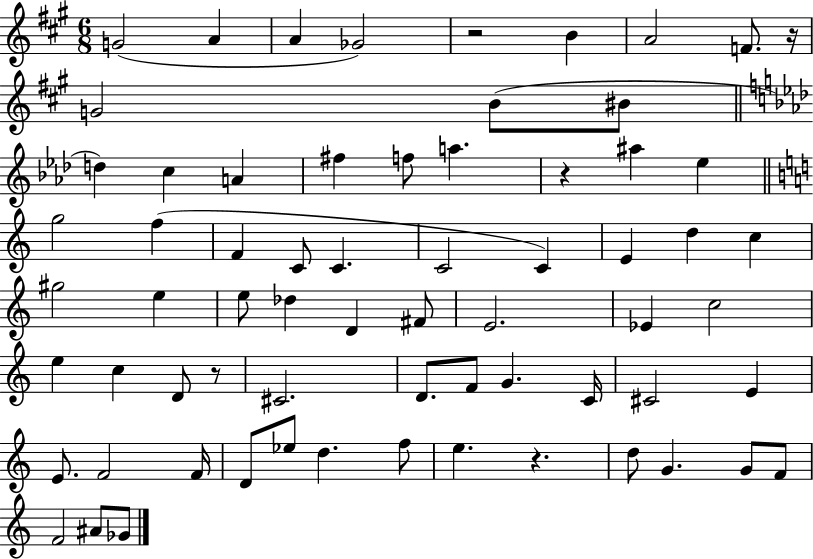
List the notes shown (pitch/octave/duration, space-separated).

G4/h A4/q A4/q Gb4/h R/h B4/q A4/h F4/e. R/s G4/h B4/e B#4/e D5/q C5/q A4/q F#5/q F5/e A5/q. R/q A#5/q Eb5/q G5/h F5/q F4/q C4/e C4/q. C4/h C4/q E4/q D5/q C5/q G#5/h E5/q E5/e Db5/q D4/q F#4/e E4/h. Eb4/q C5/h E5/q C5/q D4/e R/e C#4/h. D4/e. F4/e G4/q. C4/s C#4/h E4/q E4/e. F4/h F4/s D4/e Eb5/e D5/q. F5/e E5/q. R/q. D5/e G4/q. G4/e F4/e F4/h A#4/e Gb4/e